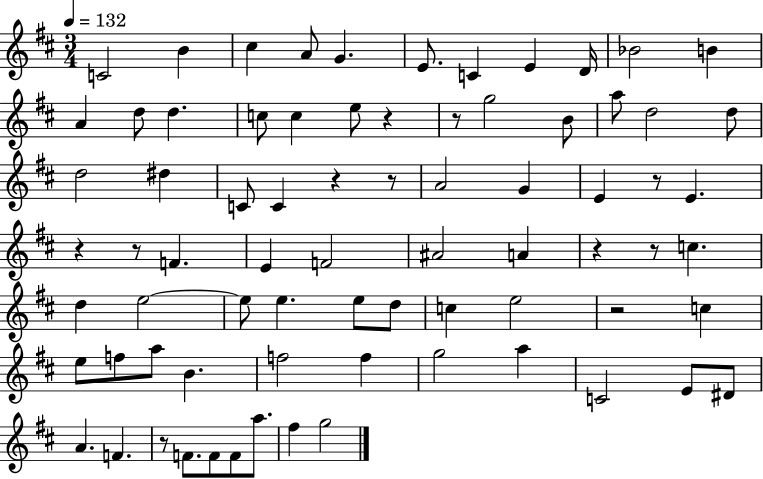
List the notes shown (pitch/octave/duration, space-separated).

C4/h B4/q C#5/q A4/e G4/q. E4/e. C4/q E4/q D4/s Bb4/h B4/q A4/q D5/e D5/q. C5/e C5/q E5/e R/q R/e G5/h B4/e A5/e D5/h D5/e D5/h D#5/q C4/e C4/q R/q R/e A4/h G4/q E4/q R/e E4/q. R/q R/e F4/q. E4/q F4/h A#4/h A4/q R/q R/e C5/q. D5/q E5/h E5/e E5/q. E5/e D5/e C5/q E5/h R/h C5/q E5/e F5/e A5/e B4/q. F5/h F5/q G5/h A5/q C4/h E4/e D#4/e A4/q. F4/q. R/e F4/e. F4/e F4/e A5/e. F#5/q G5/h